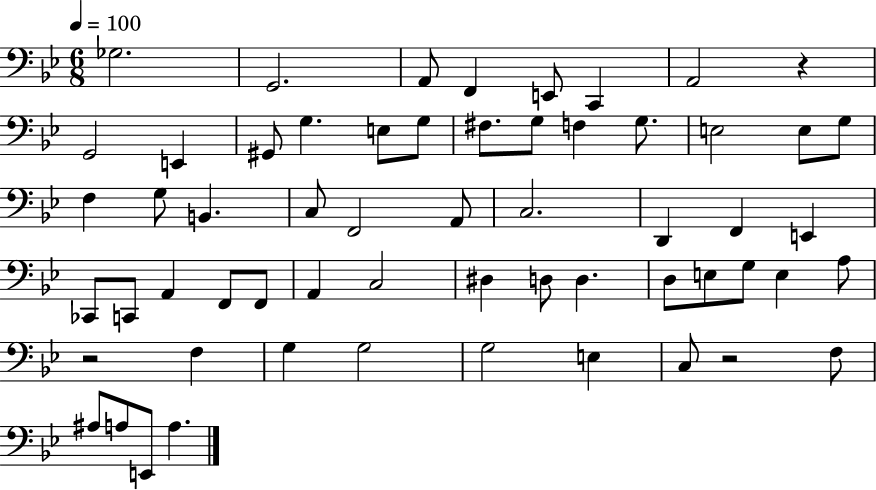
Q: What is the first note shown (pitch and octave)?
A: Gb3